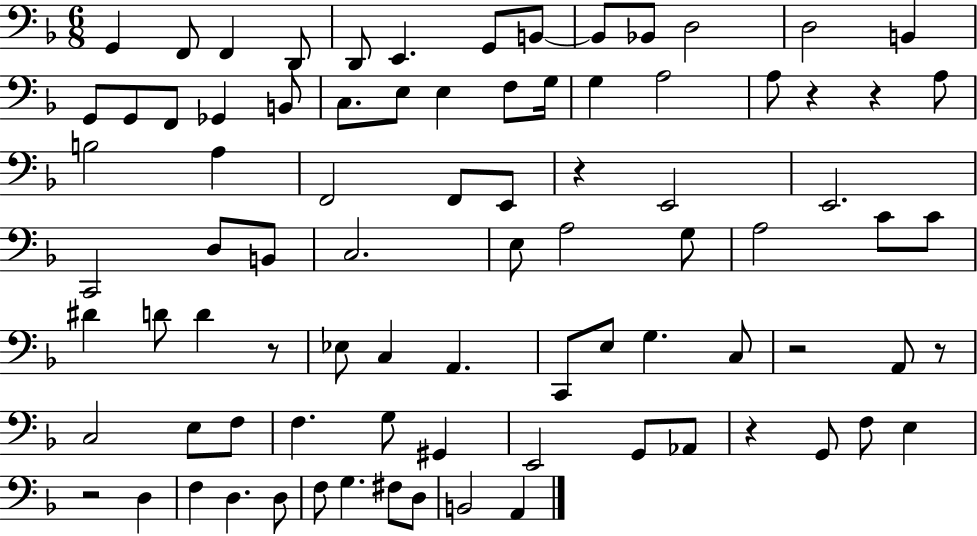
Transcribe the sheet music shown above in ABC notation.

X:1
T:
M:6/8
L:1/8
K:F clef=bass
G,,2 F,, F,,2 D,, | D,, E,,3 G,, =B,,- | =B,, _B,, D,4 | D,4 =B,,2 |
G,, G,, F,, _G,,2 =B,, | C,3/2 E, E,2 F, G,/2 | G,2 A,4 | A, z2 z2 A, |
=B,4 A,2 | F,,4 F,, E,, | z2 E,,4 | E,,6 |
C,,4 D, =B,, | C,6 | E, A,4 G, | A,4 C C |
^D2 =D =D2 z | _E, C,2 A,,3 | C,, E, G,3 C, | z4 A,, z |
C,4 E, F, | F,3 G, ^G,,2 | E,,4 G,, _A,, | z2 G,, F, E,2 |
z4 D,2 | F,2 D,3 D, | F, G,3 ^F, D, | =B,,4 A,,2 |]